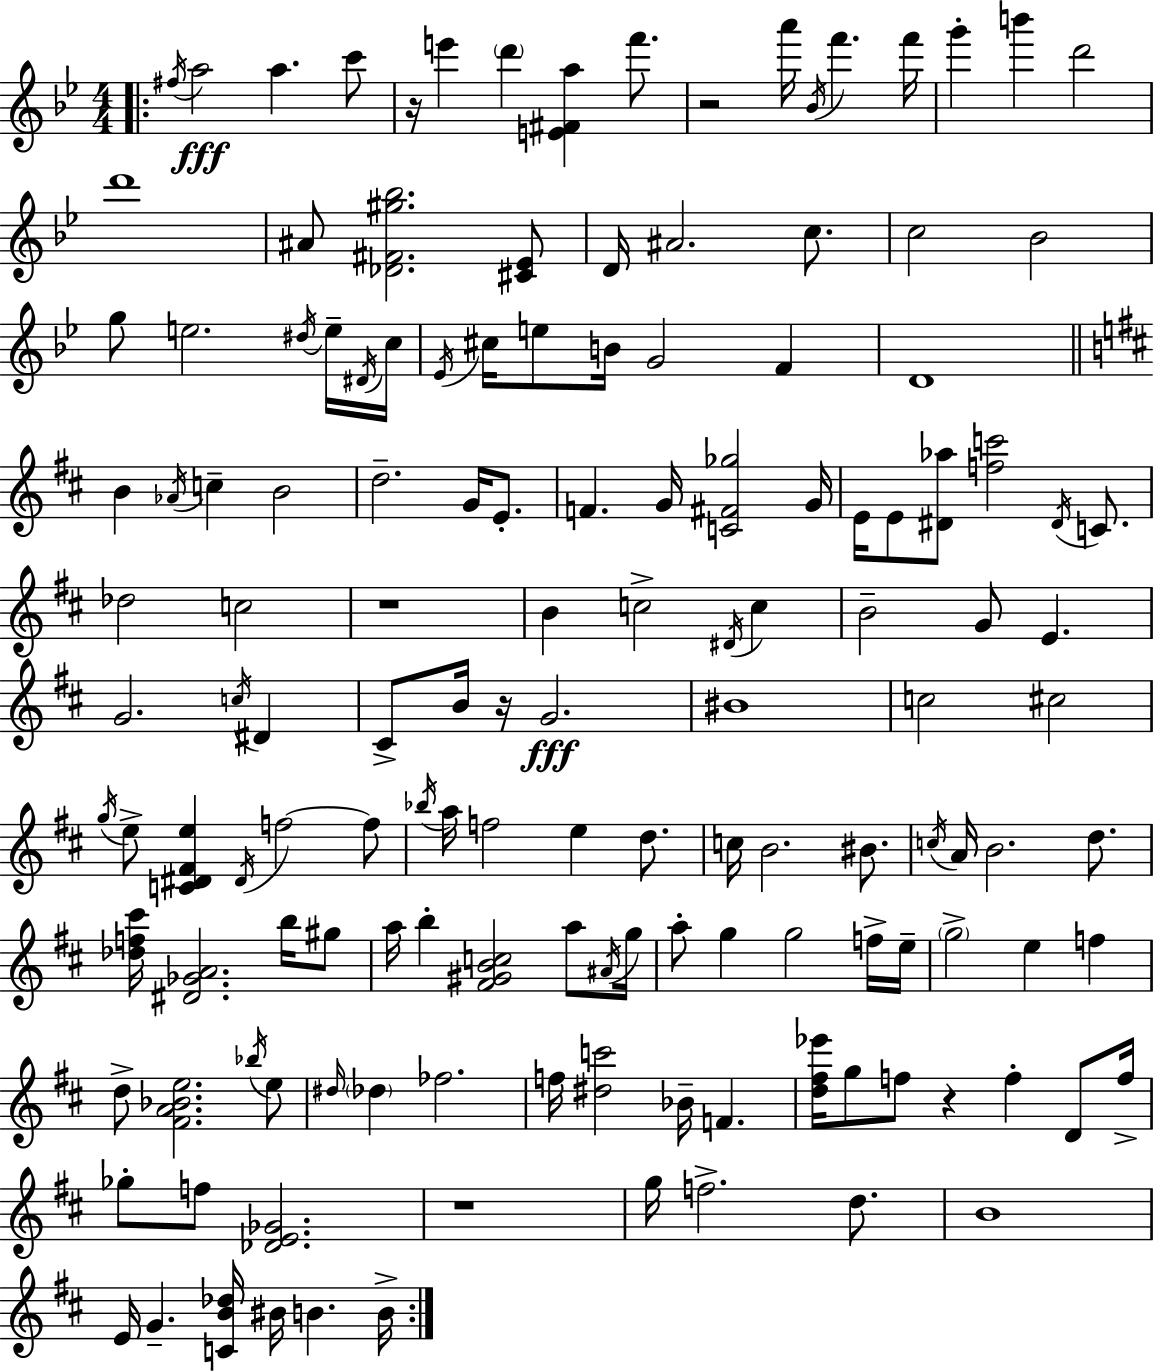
{F#5/s} A5/h A5/q. C6/e R/s E6/q D6/q [E4,F#4,A5]/q F6/e. R/h A6/s {Bb4/s} F6/q. F6/s G6/q B6/q D6/h D6/w A#4/e [Db4,F#4,G#5,Bb5]/h. [C#4,Eb4]/e D4/s A#4/h. C5/e. C5/h Bb4/h G5/e E5/h. {D#5/s} E5/s {D#4/s} C5/s {Eb4/s} C#5/s E5/e B4/s G4/h F4/q D4/w B4/q {Ab4/s} C5/q B4/h D5/h. G4/s E4/e. F4/q. G4/s [C4,F#4,Gb5]/h G4/s E4/s E4/e [D#4,Ab5]/e [F5,C6]/h {D#4/s} C4/e. Db5/h C5/h R/w B4/q C5/h {D#4/s} C5/q B4/h G4/e E4/q. G4/h. {C5/s} D#4/q C#4/e B4/s R/s G4/h. B#4/w C5/h C#5/h {G5/s} E5/e [C4,D#4,F#4,E5]/q {D#4/s} F5/h F5/e {Bb5/s} A5/s F5/h E5/q D5/e. C5/s B4/h. B#4/e. {C5/s} A4/s B4/h. D5/e. [Db5,F5,C#6]/s [D#4,Gb4,A4]/h. B5/s G#5/e A5/s B5/q [F#4,G#4,B4,C5]/h A5/e {A#4/s} G5/s A5/e G5/q G5/h F5/s E5/s G5/h E5/q F5/q D5/e [F#4,A4,Bb4,E5]/h. {Bb5/s} E5/e {D#5/s} Db5/q Fb5/h. F5/s [D#5,C6]/h Bb4/s F4/q. [D5,F#5,Eb6]/s G5/e F5/e R/q F5/q D4/e F5/s Gb5/e F5/e [Db4,E4,Gb4]/h. R/w G5/s F5/h. D5/e. B4/w E4/s G4/q. [C4,B4,Db5]/s B#4/s B4/q. B4/s